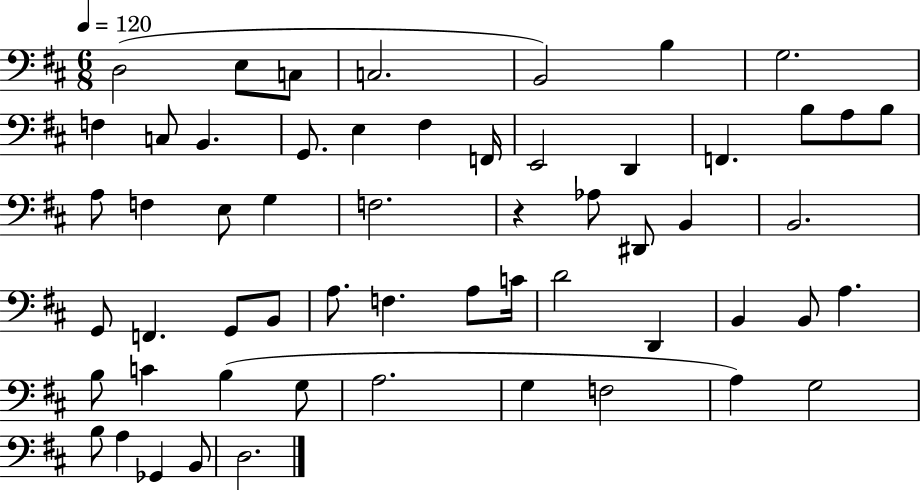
D3/h E3/e C3/e C3/h. B2/h B3/q G3/h. F3/q C3/e B2/q. G2/e. E3/q F#3/q F2/s E2/h D2/q F2/q. B3/e A3/e B3/e A3/e F3/q E3/e G3/q F3/h. R/q Ab3/e D#2/e B2/q B2/h. G2/e F2/q. G2/e B2/e A3/e. F3/q. A3/e C4/s D4/h D2/q B2/q B2/e A3/q. B3/e C4/q B3/q G3/e A3/h. G3/q F3/h A3/q G3/h B3/e A3/q Gb2/q B2/e D3/h.